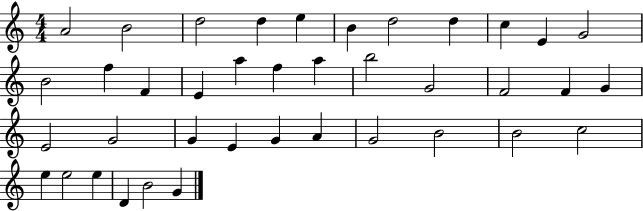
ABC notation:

X:1
T:
M:4/4
L:1/8
K:C
A4 B4 | d4 d2 e2 | B2 d4 d2 | c2 E2 G4 |
B4 f2 F2 | E2 a2 f2 a2 | b4 G4 | F4 F2 G2 |
E4 G4 | G2 E2 G2 A2 | G4 B4 | B4 c4 |
e2 e4 e2 | D2 B4 G2 |]